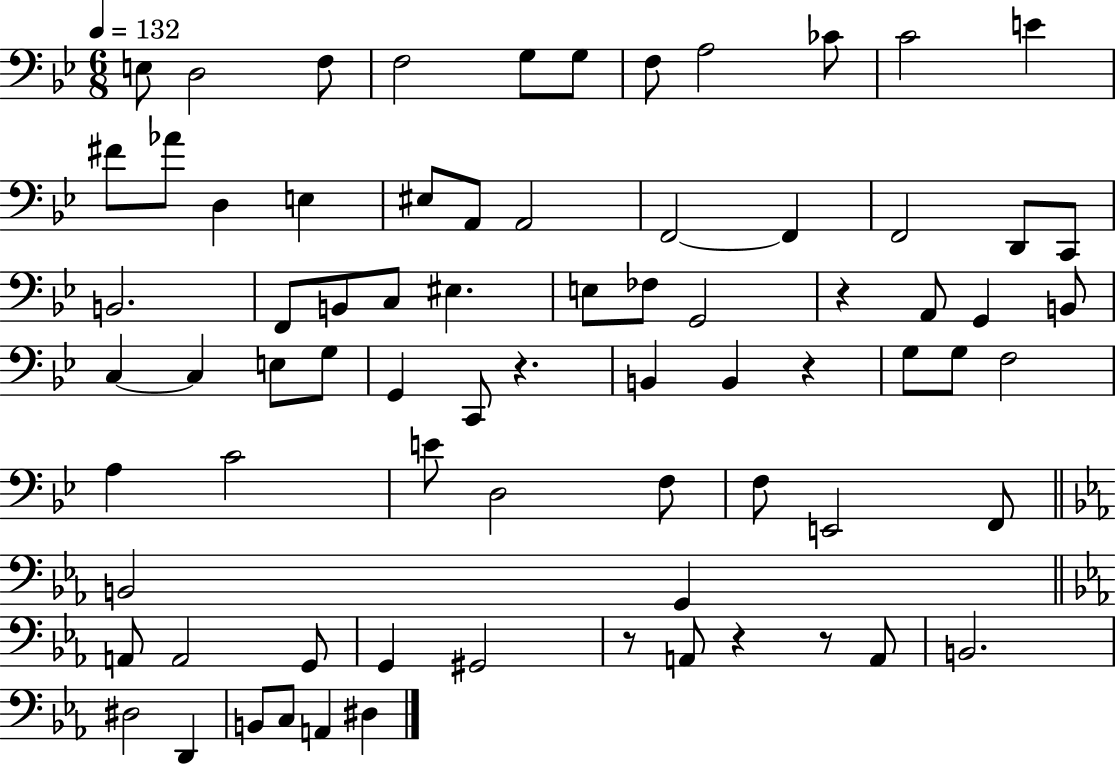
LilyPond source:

{
  \clef bass
  \numericTimeSignature
  \time 6/8
  \key bes \major
  \tempo 4 = 132
  e8 d2 f8 | f2 g8 g8 | f8 a2 ces'8 | c'2 e'4 | \break fis'8 aes'8 d4 e4 | eis8 a,8 a,2 | f,2~ f,4 | f,2 d,8 c,8 | \break b,2. | f,8 b,8 c8 eis4. | e8 fes8 g,2 | r4 a,8 g,4 b,8 | \break c4~ c4 e8 g8 | g,4 c,8 r4. | b,4 b,4 r4 | g8 g8 f2 | \break a4 c'2 | e'8 d2 f8 | f8 e,2 f,8 | \bar "||" \break \key ees \major b,2 g,4 | \bar "||" \break \key ees \major a,8 a,2 g,8 | g,4 gis,2 | r8 a,8 r4 r8 a,8 | b,2. | \break dis2 d,4 | b,8 c8 a,4 dis4 | \bar "|."
}